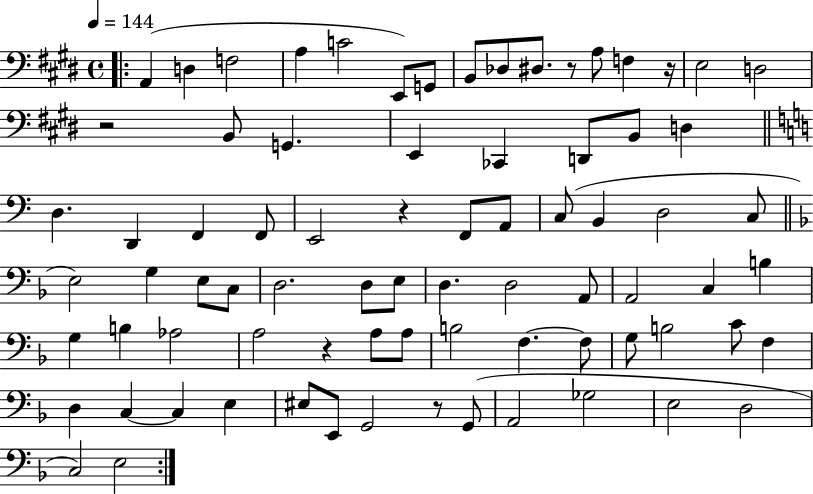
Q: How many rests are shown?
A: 6